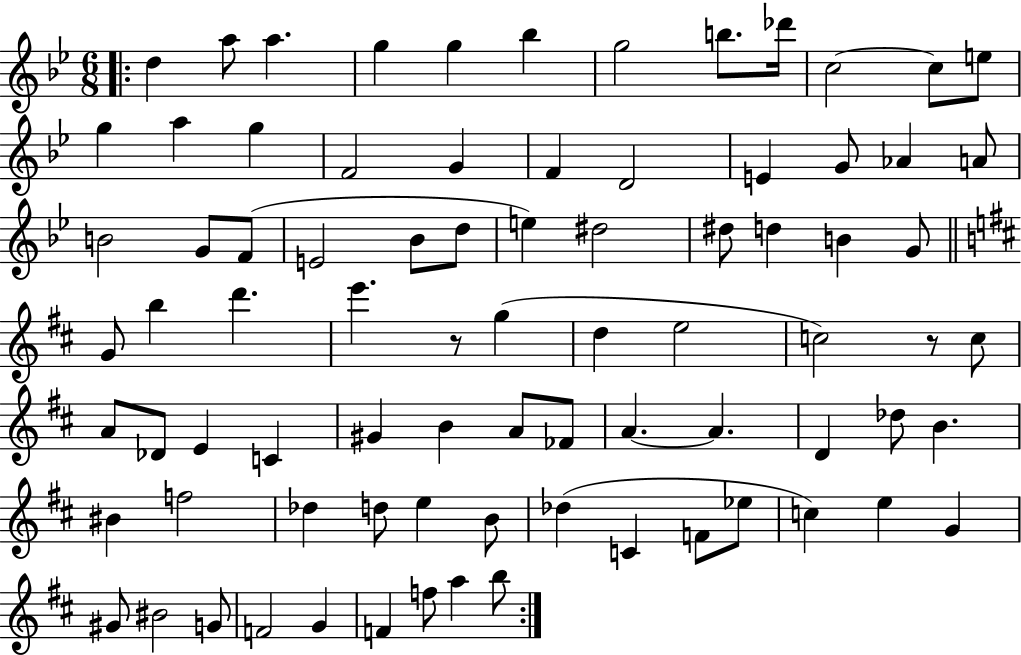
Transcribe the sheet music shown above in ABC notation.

X:1
T:
M:6/8
L:1/8
K:Bb
|: d2 a a3 | g2 g2 b2 | g4 =b3/2 _d'/2 | c4- c =e |
g2 a2 g2 | F4 G2 | F2 D4 | =E2 G _A2 =A |
=B4 G (F | =E4 B d | =e2) ^d4 | ^d =d2 =B2 G ||
K:D
G b2 d'3 | e'3 z (g2 | d2 e4 | =c4) z =c |
A _D E2 =C2 | ^G2 B2 A _F | A3- A3 | D2 _d B3 |
^B2 =f4 | _d2 =d e2 B | (_d2 =C2 =F _e | =c2) e2 G2 |
^G ^B4 =G | =F4 G2 | =F2 =f a2 b :|